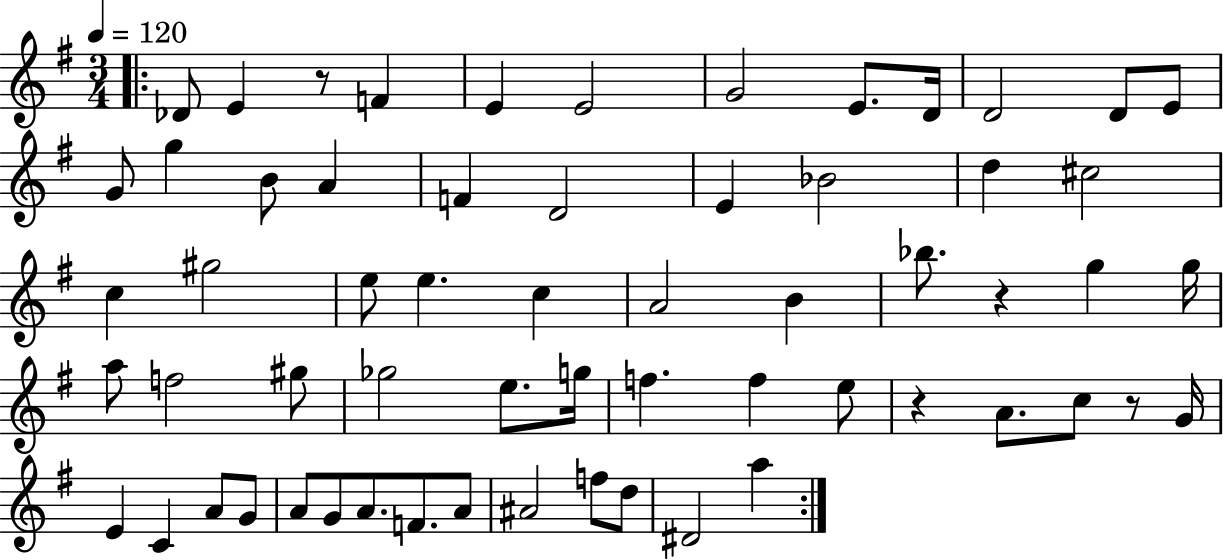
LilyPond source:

{
  \clef treble
  \numericTimeSignature
  \time 3/4
  \key g \major
  \tempo 4 = 120
  \repeat volta 2 { \bar ".|:" des'8 e'4 r8 f'4 | e'4 e'2 | g'2 e'8. d'16 | d'2 d'8 e'8 | \break g'8 g''4 b'8 a'4 | f'4 d'2 | e'4 bes'2 | d''4 cis''2 | \break c''4 gis''2 | e''8 e''4. c''4 | a'2 b'4 | bes''8. r4 g''4 g''16 | \break a''8 f''2 gis''8 | ges''2 e''8. g''16 | f''4. f''4 e''8 | r4 a'8. c''8 r8 g'16 | \break e'4 c'4 a'8 g'8 | a'8 g'8 a'8. f'8. a'8 | ais'2 f''8 d''8 | dis'2 a''4 | \break }
}